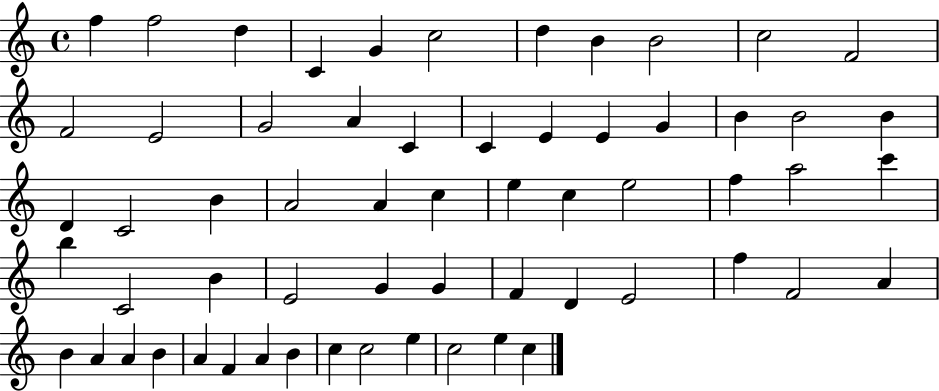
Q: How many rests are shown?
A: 0